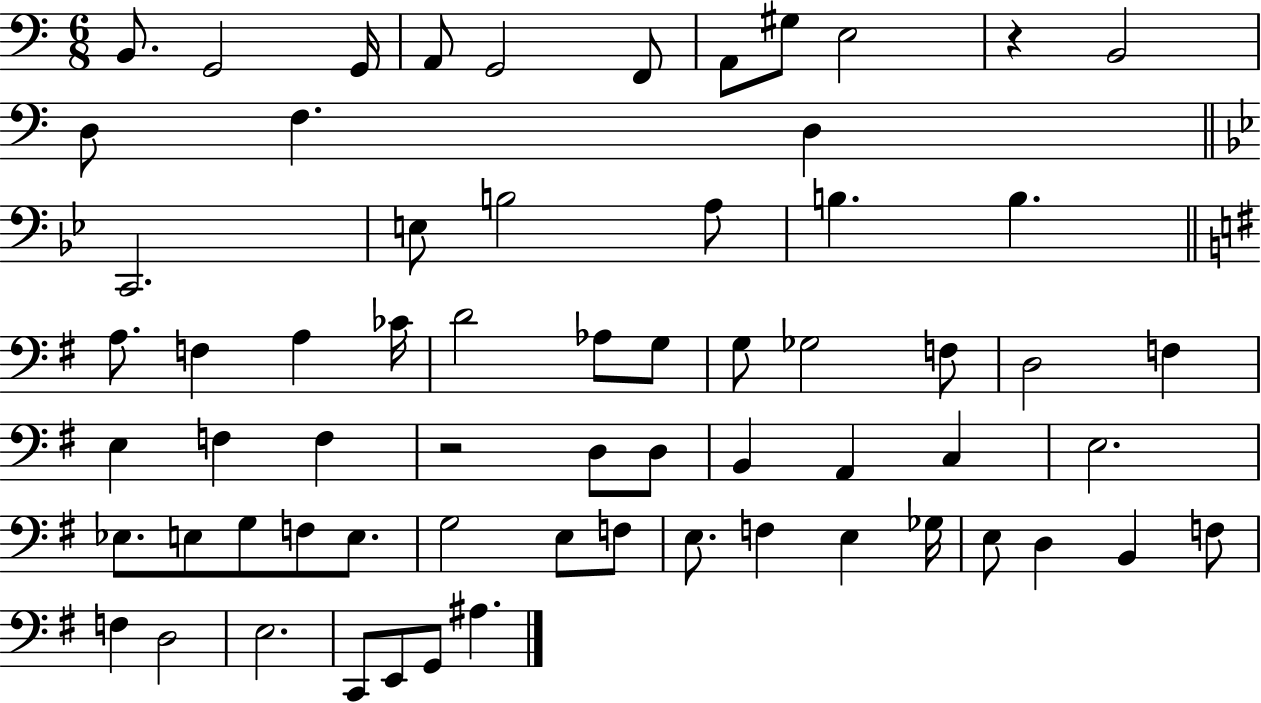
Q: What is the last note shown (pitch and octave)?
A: A#3